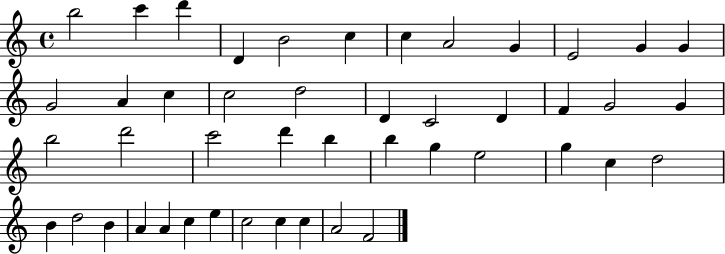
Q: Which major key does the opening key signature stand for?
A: C major